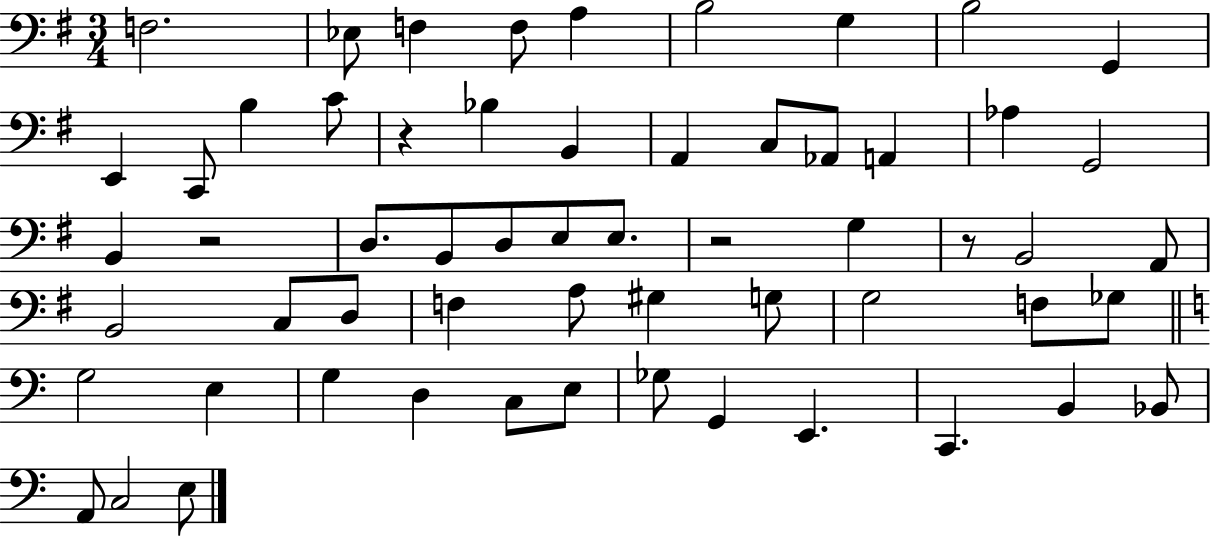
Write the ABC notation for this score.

X:1
T:
M:3/4
L:1/8
K:G clef=bass
=F,6 | _E, =F,2 =F, A,2 | B,4 G,2 | B,4 G,,2 |
E,,2 C,, B,2 C | z2 _B,2 =B,,2 | A,,2 C, _A,, =A,,2 | _A,2 G,,4 |
B,,2 z4 | D,3/2 B,, D, E, E,3/2 | z4 G,2 | z B,,4 A,, |
B,,4 C, D, | =F,2 A, ^G,2 =G, | G,4 =F, _G, ||
K:C clef=bass
G,4 E,2 | G,2 D,2 C, E, | _G, =G,,2 E,,3 | C,,3 B,,2 _B,, |
A,, C,4 E, |]